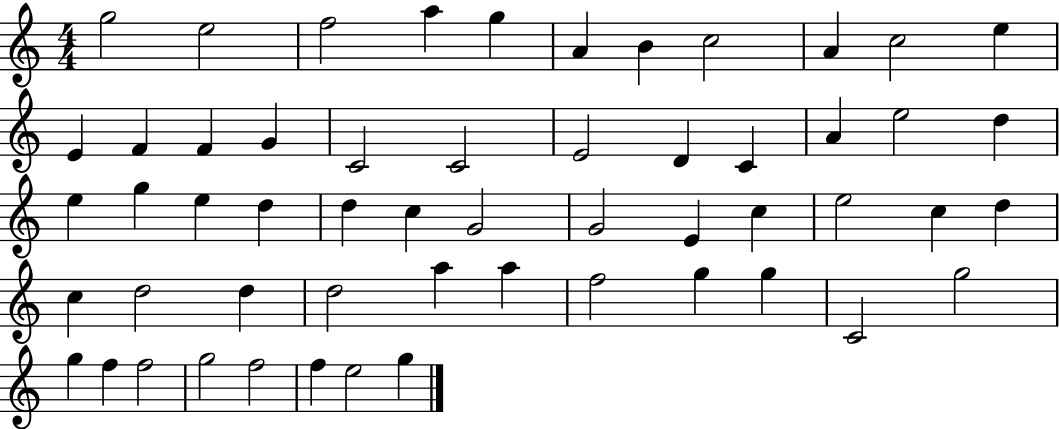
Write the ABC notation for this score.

X:1
T:
M:4/4
L:1/8
K:C
g4 e4 | f4 a2 g2 | A2 B2 c4 | A2 c4 e2 |
E2 F2 F2 G2 | C4 C4 | E4 D2 C2 | A2 e4 d2 |
e2 g2 e2 d2 | d2 c2 G4 | G4 E2 c2 | e4 c2 d2 |
c2 d4 d2 | d4 a2 a2 | f4 g2 g2 | C4 g4 |
g2 f2 f4 | g4 f4 | f2 e4 g2 |]